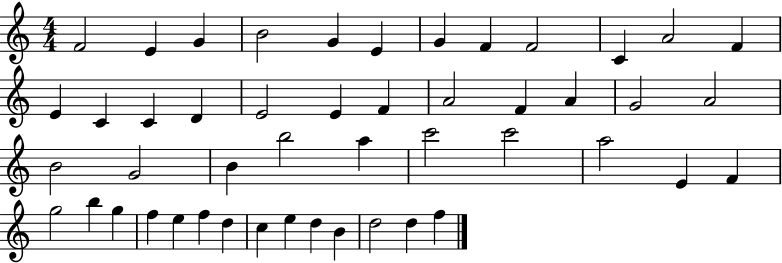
X:1
T:
M:4/4
L:1/8
K:C
F4 E2 G2 | B4 G2 E2 | G2 F2 F4 | C2 A4 F2 |
E2 C2 C2 D2 | E4 E2 F2 | A4 F2 A2 | G4 A4 |
B4 G4 | B2 b4 a2 | c'4 c'4 | a4 E2 F2 |
g4 b2 g2 | f2 e2 f2 d2 | c2 e2 d2 B2 | d4 d2 f2 |]